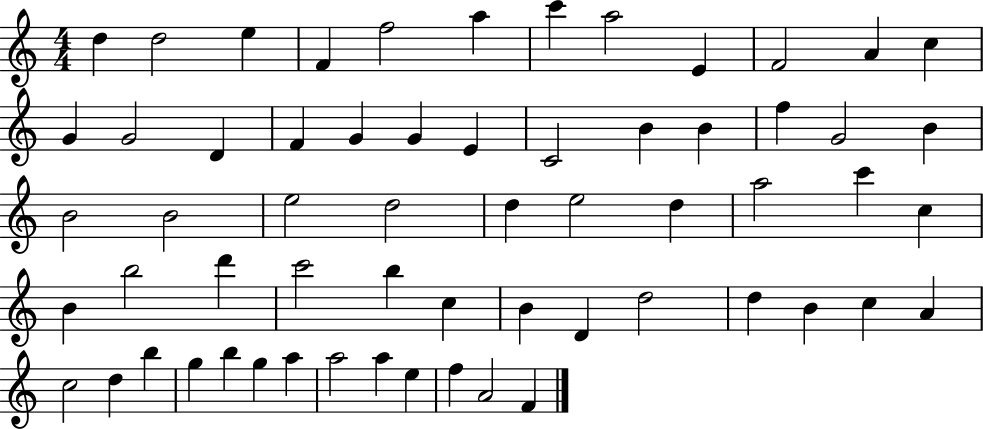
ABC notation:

X:1
T:
M:4/4
L:1/8
K:C
d2 d4 e2 | F2 f4 a2 | c'2 a4 E2 | F4 A2 c2 |
G2 G4 D2 | F2 G2 G2 E2 | C4 B2 B2 | f2 G4 B2 |
B4 B4 | e4 d4 | d2 e4 d2 | a4 c'2 c2 |
B2 b4 d'2 | c'4 b2 c2 | B2 D2 d4 | d2 B2 c2 A2 |
c4 d2 b2 | g2 b2 g2 a2 | a4 a2 e2 | f2 A4 F2 |]